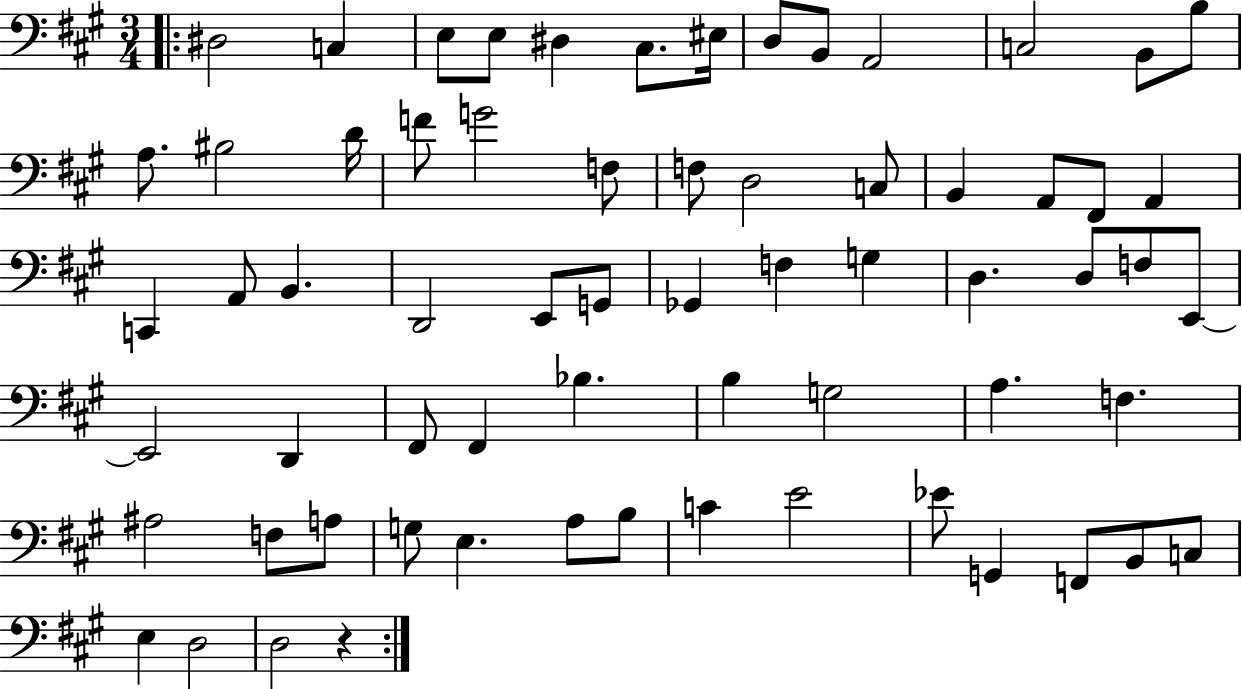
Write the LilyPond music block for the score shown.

{
  \clef bass
  \numericTimeSignature
  \time 3/4
  \key a \major
  \repeat volta 2 { \bar ".|:" dis2 c4 | e8 e8 dis4 cis8. eis16 | d8 b,8 a,2 | c2 b,8 b8 | \break a8. bis2 d'16 | f'8 g'2 f8 | f8 d2 c8 | b,4 a,8 fis,8 a,4 | \break c,4 a,8 b,4. | d,2 e,8 g,8 | ges,4 f4 g4 | d4. d8 f8 e,8~ | \break e,2 d,4 | fis,8 fis,4 bes4. | b4 g2 | a4. f4. | \break ais2 f8 a8 | g8 e4. a8 b8 | c'4 e'2 | ees'8 g,4 f,8 b,8 c8 | \break e4 d2 | d2 r4 | }
}